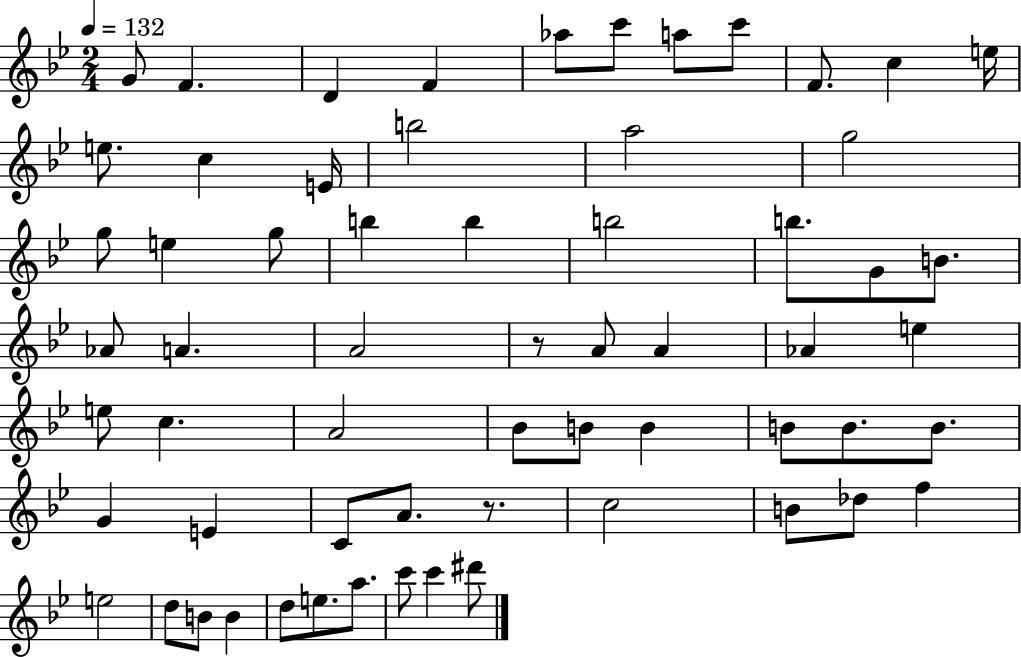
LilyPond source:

{
  \clef treble
  \numericTimeSignature
  \time 2/4
  \key bes \major
  \tempo 4 = 132
  g'8 f'4. | d'4 f'4 | aes''8 c'''8 a''8 c'''8 | f'8. c''4 e''16 | \break e''8. c''4 e'16 | b''2 | a''2 | g''2 | \break g''8 e''4 g''8 | b''4 b''4 | b''2 | b''8. g'8 b'8. | \break aes'8 a'4. | a'2 | r8 a'8 a'4 | aes'4 e''4 | \break e''8 c''4. | a'2 | bes'8 b'8 b'4 | b'8 b'8. b'8. | \break g'4 e'4 | c'8 a'8. r8. | c''2 | b'8 des''8 f''4 | \break e''2 | d''8 b'8 b'4 | d''8 e''8. a''8. | c'''8 c'''4 dis'''8 | \break \bar "|."
}